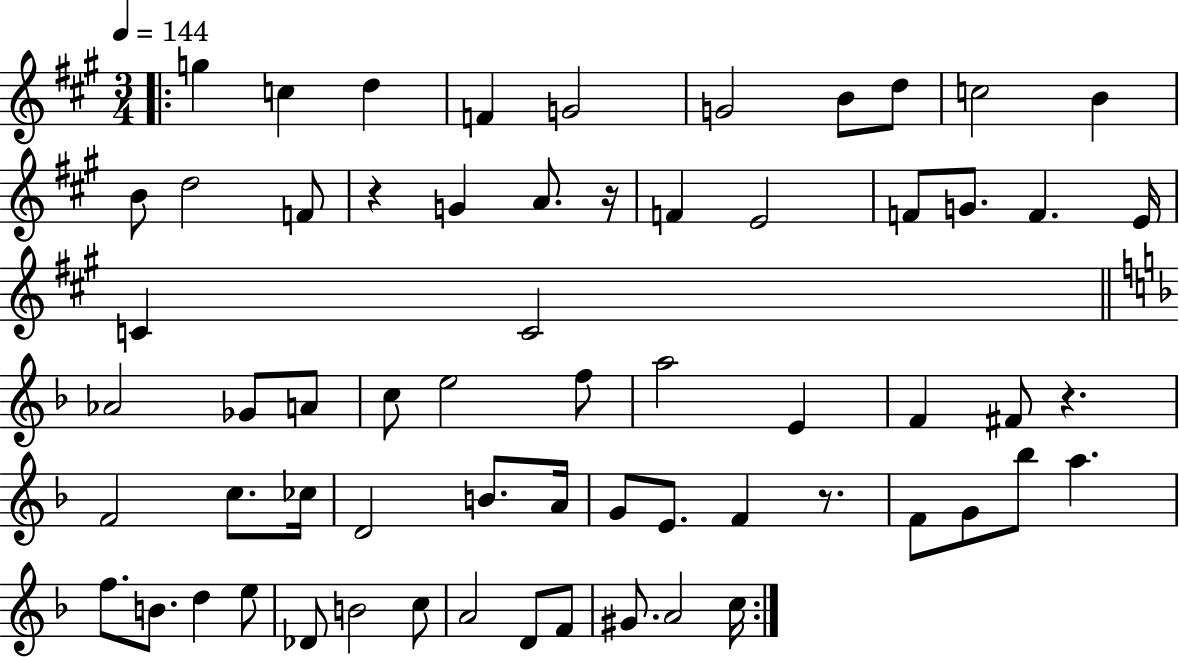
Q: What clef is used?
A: treble